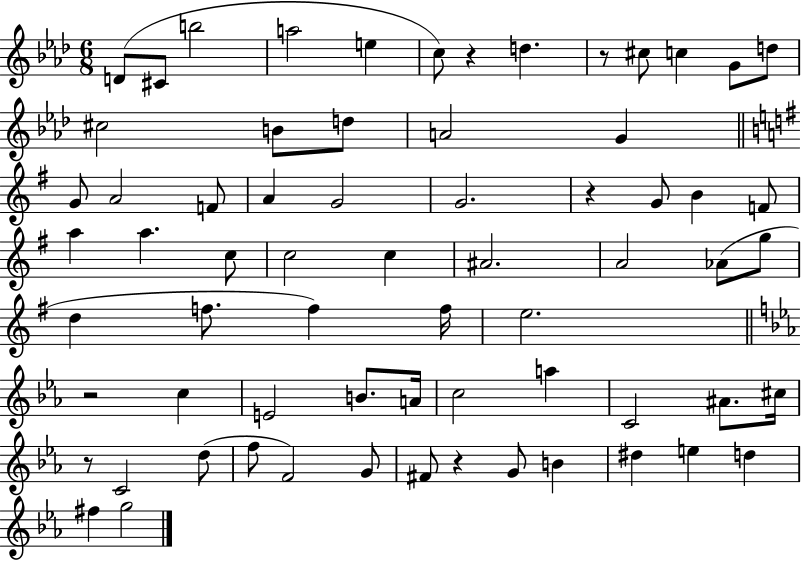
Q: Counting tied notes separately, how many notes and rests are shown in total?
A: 67